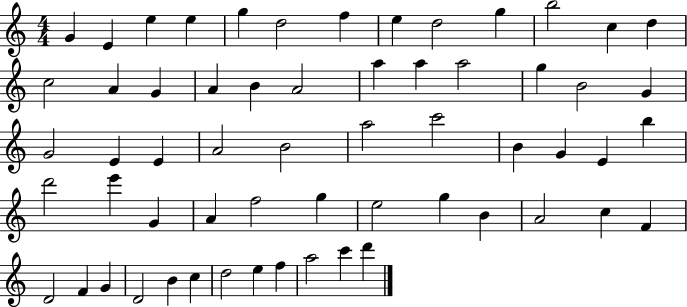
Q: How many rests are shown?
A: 0